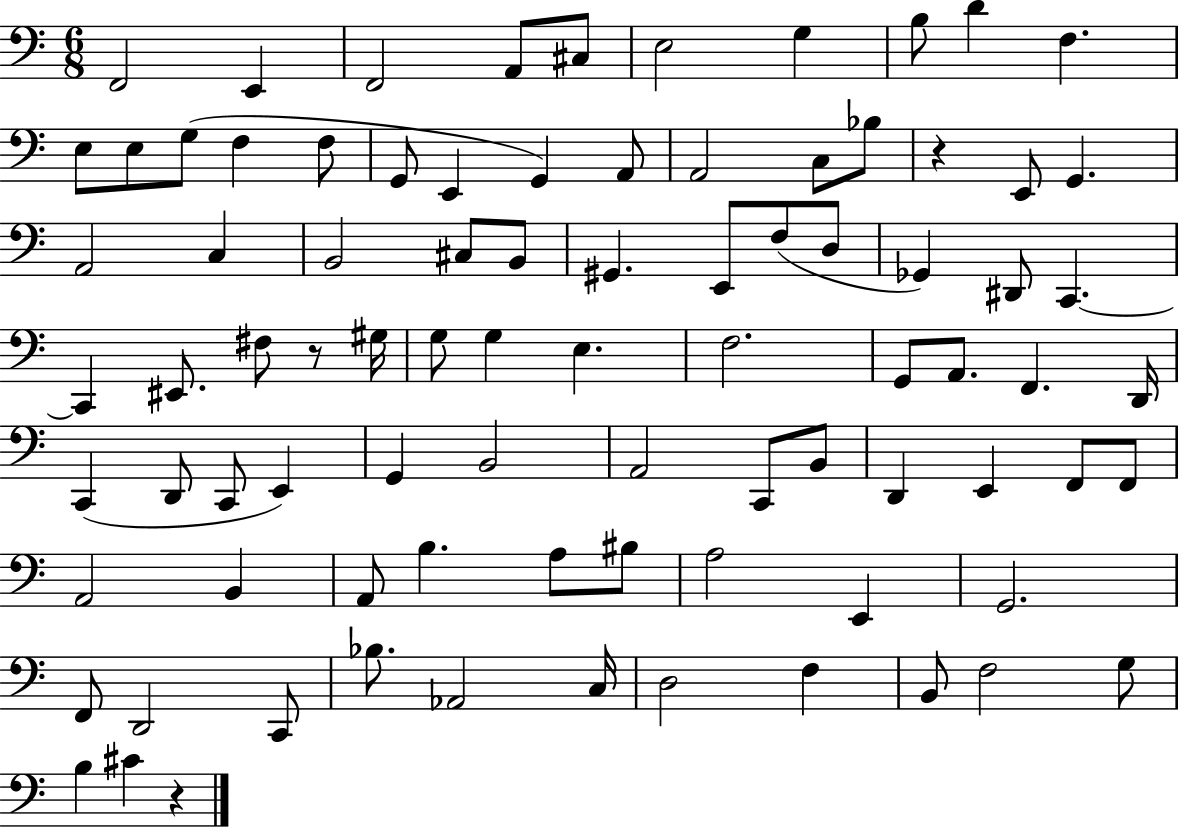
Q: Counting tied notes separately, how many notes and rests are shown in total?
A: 86